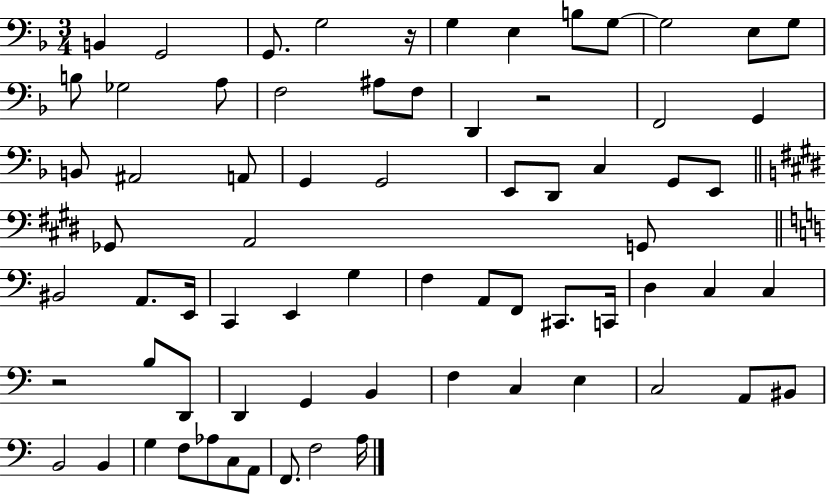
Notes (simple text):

B2/q G2/h G2/e. G3/h R/s G3/q E3/q B3/e G3/e G3/h E3/e G3/e B3/e Gb3/h A3/e F3/h A#3/e F3/e D2/q R/h F2/h G2/q B2/e A#2/h A2/e G2/q G2/h E2/e D2/e C3/q G2/e E2/e Gb2/e A2/h G2/e B#2/h A2/e. E2/s C2/q E2/q G3/q F3/q A2/e F2/e C#2/e. C2/s D3/q C3/q C3/q R/h B3/e D2/e D2/q G2/q B2/q F3/q C3/q E3/q C3/h A2/e B#2/e B2/h B2/q G3/q F3/e Ab3/e C3/e A2/e F2/e. F3/h A3/s